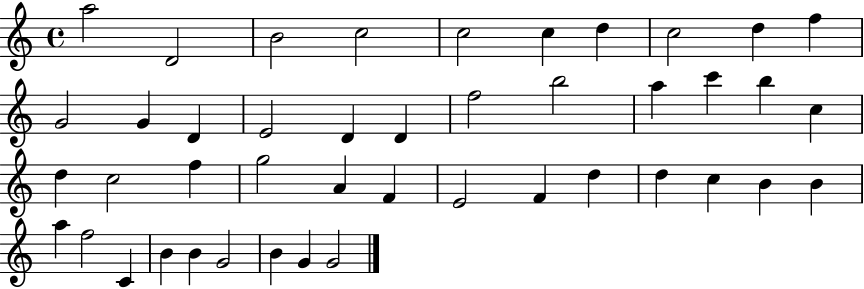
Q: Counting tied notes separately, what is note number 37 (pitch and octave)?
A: F5